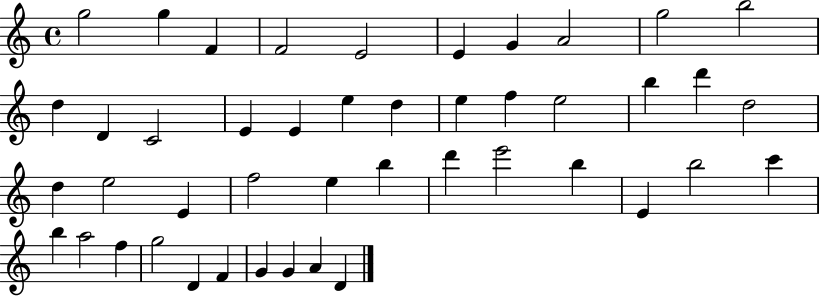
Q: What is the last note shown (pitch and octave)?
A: D4